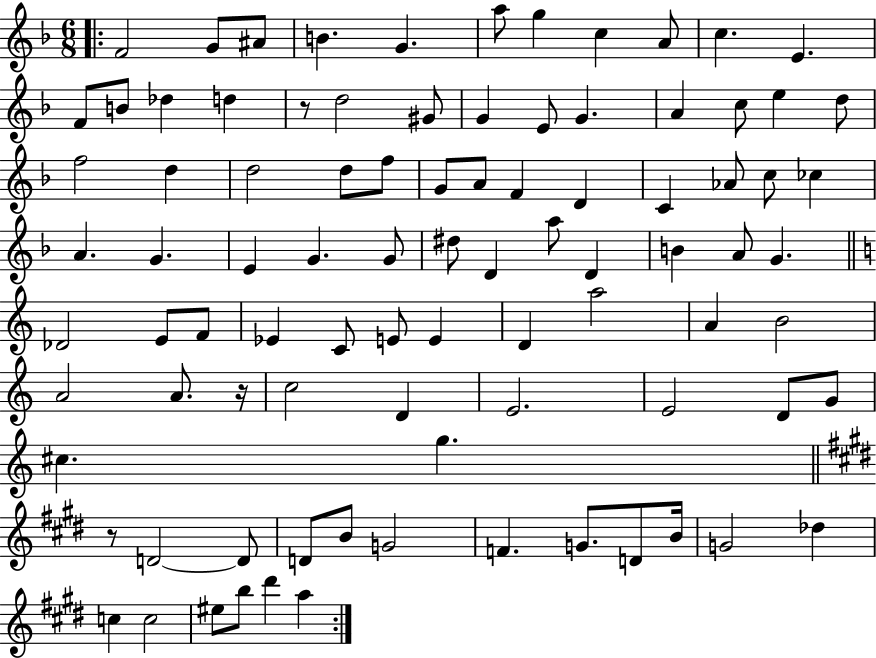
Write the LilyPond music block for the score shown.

{
  \clef treble
  \numericTimeSignature
  \time 6/8
  \key f \major
  \repeat volta 2 { \bar ".|:" f'2 g'8 ais'8 | b'4. g'4. | a''8 g''4 c''4 a'8 | c''4. e'4. | \break f'8 b'8 des''4 d''4 | r8 d''2 gis'8 | g'4 e'8 g'4. | a'4 c''8 e''4 d''8 | \break f''2 d''4 | d''2 d''8 f''8 | g'8 a'8 f'4 d'4 | c'4 aes'8 c''8 ces''4 | \break a'4. g'4. | e'4 g'4. g'8 | dis''8 d'4 a''8 d'4 | b'4 a'8 g'4. | \break \bar "||" \break \key c \major des'2 e'8 f'8 | ees'4 c'8 e'8 e'4 | d'4 a''2 | a'4 b'2 | \break a'2 a'8. r16 | c''2 d'4 | e'2. | e'2 d'8 g'8 | \break cis''4. g''4. | \bar "||" \break \key e \major r8 d'2~ d'8 | d'8 b'8 g'2 | f'4. g'8. d'8 b'16 | g'2 des''4 | \break c''4 c''2 | eis''8 b''8 dis'''4 a''4 | }
}